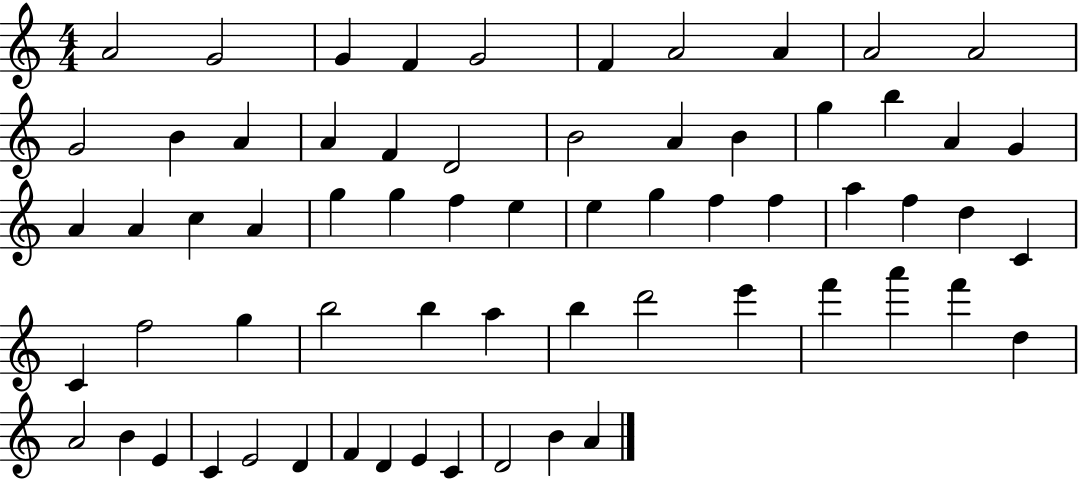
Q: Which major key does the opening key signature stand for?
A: C major